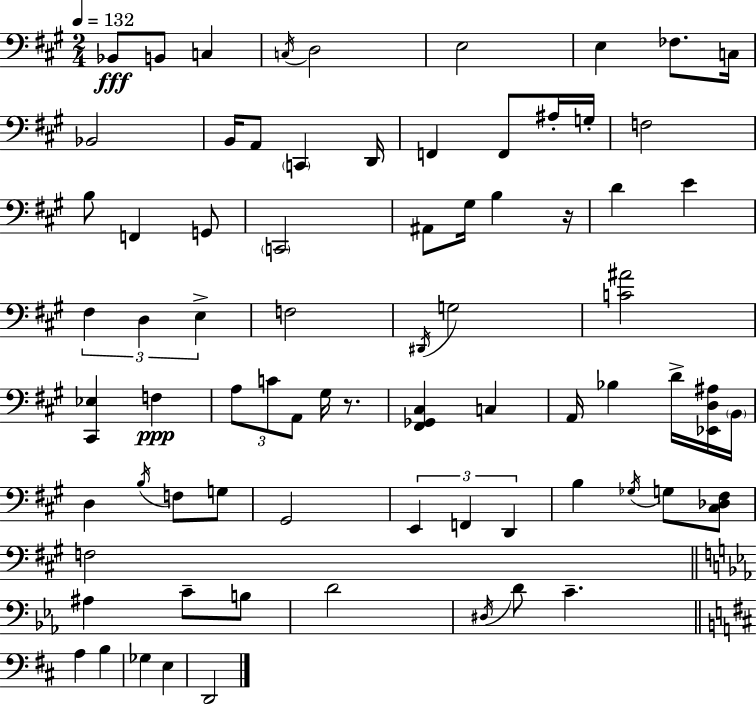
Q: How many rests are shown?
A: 2